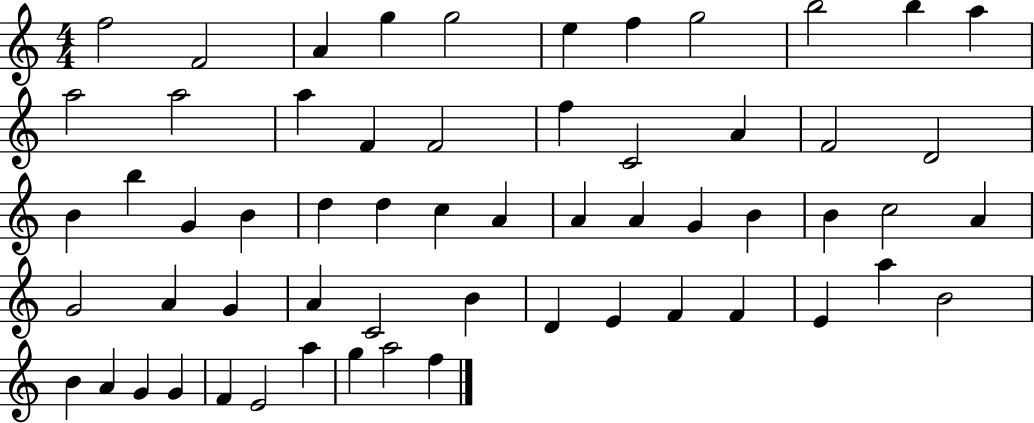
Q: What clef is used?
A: treble